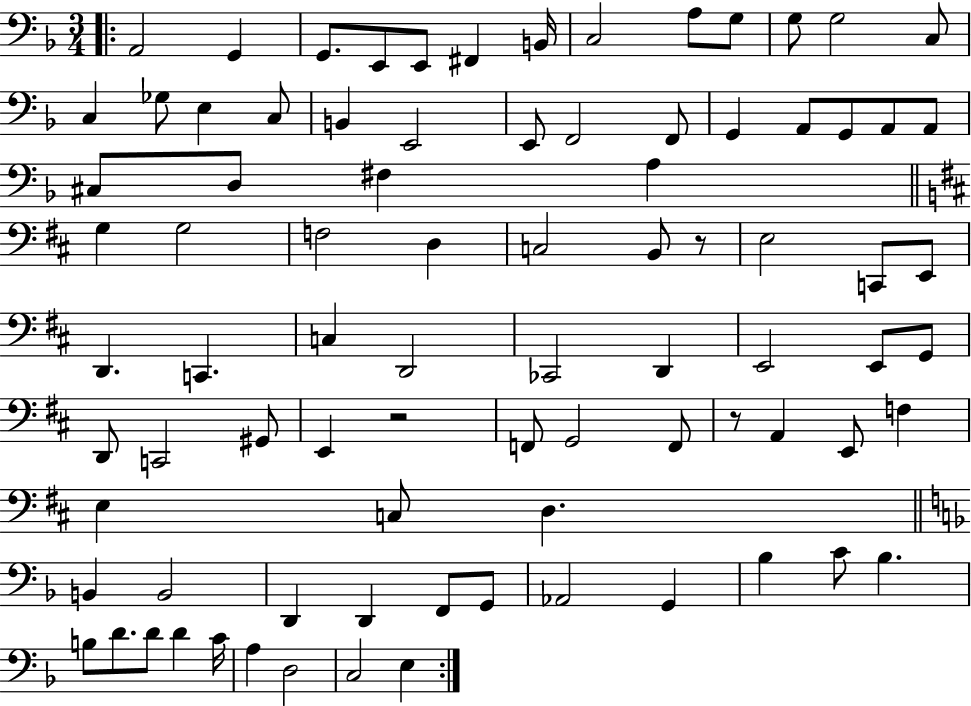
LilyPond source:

{
  \clef bass
  \numericTimeSignature
  \time 3/4
  \key f \major
  \repeat volta 2 { \bar ".|:" a,2 g,4 | g,8. e,8 e,8 fis,4 b,16 | c2 a8 g8 | g8 g2 c8 | \break c4 ges8 e4 c8 | b,4 e,2 | e,8 f,2 f,8 | g,4 a,8 g,8 a,8 a,8 | \break cis8 d8 fis4 a4 | \bar "||" \break \key b \minor g4 g2 | f2 d4 | c2 b,8 r8 | e2 c,8 e,8 | \break d,4. c,4. | c4 d,2 | ces,2 d,4 | e,2 e,8 g,8 | \break d,8 c,2 gis,8 | e,4 r2 | f,8 g,2 f,8 | r8 a,4 e,8 f4 | \break e4 c8 d4. | \bar "||" \break \key f \major b,4 b,2 | d,4 d,4 f,8 g,8 | aes,2 g,4 | bes4 c'8 bes4. | \break b8 d'8. d'8 d'4 c'16 | a4 d2 | c2 e4 | }
}